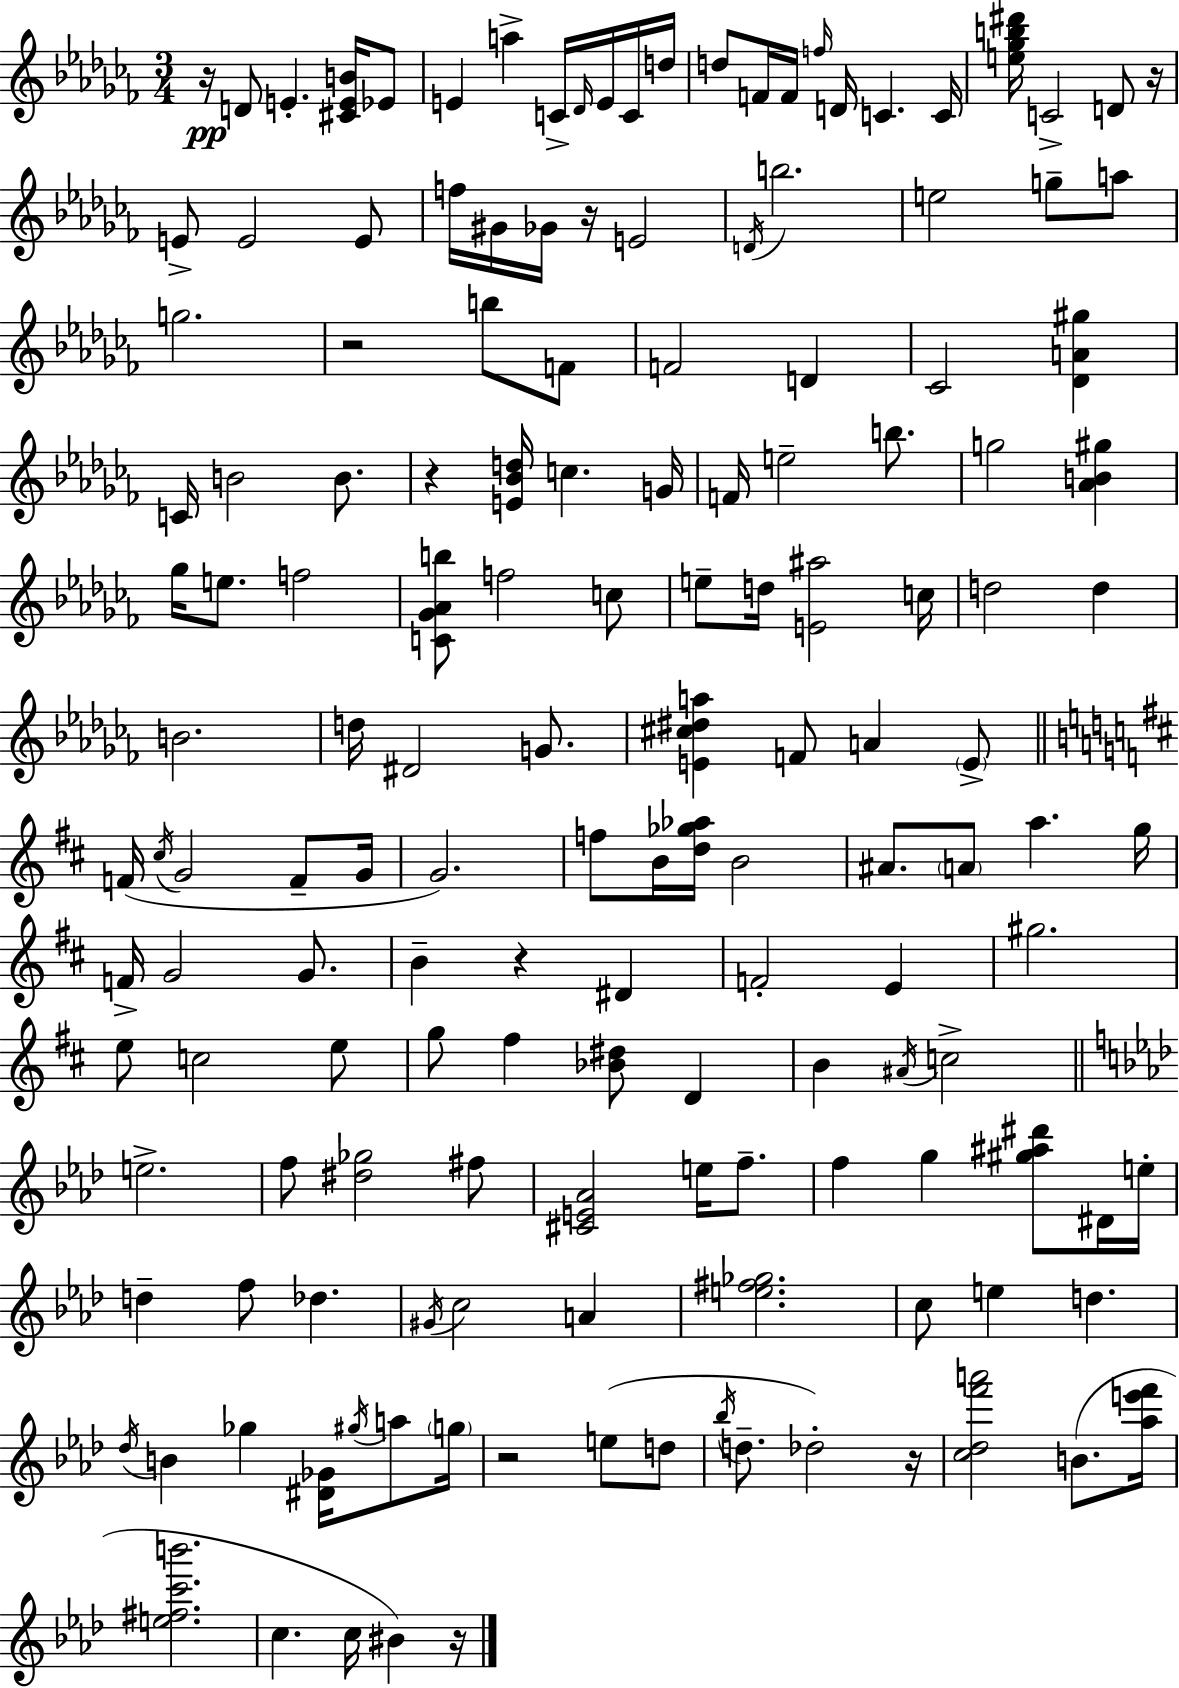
X:1
T:
M:3/4
L:1/8
K:Abm
!pp!z/2 =D .=E3 [^C=E=B]/2 _E | =E2 !accent!=a2 !accent!=C/2 {D/2} =E/2 =C/2 =d/2 | =d =F/2 =F/2 {=f/2} =D/2 =C3 =C/2 | [=eg=b^d']/2 !accent!=C4 =D z/2 |
!accent!=E =E4 =E | =f/2 ^G/2 _G/2 z/2 =E4 | {/=D/2} =b6 | =e4 !tenuto!=g =a |
=g6 | z4 =b =F | =F4 =D2 | C4 [D=A^g]2 |
=C/2 =B4 =B3/2 | z2 [=EB=d]/2 =c3 =G/2 | =F/2 !tenuto!=e4 =b3/2 | =g4 [A=B^g]2 |
g/2 =e3/2 =f4 | [=CGA=b] =f4 =c | !tenuto!=e =d/2 [=E^a]4 =c/2 | =d4 =d2 |
=B6 | =d/2 ^D4 =G3/2 | [=E^c^d=a]2 =F =A2 !accent!=E ||
K:Bm
(=F/2 {/c/2} G4 !tenuto!=F G/2 | G6) | =f B/2 [d_g_a]/2 B4 | ^A3/2 =A =a3 g/2 |
!accent!=F/2 G4 G3/2 | !tenuto!B2 z2 ^D2 | .=F4 E2 | ^g6 |
e =c4 e | g f2 [_B^d] =D2 | B2 {/^A/2} !accent!=c4 ||
K:Ab
!accent!=e6 | f [^d_g]4 ^f | [^C=EA]4 =e/2 !tenuto!f3/2 | f2 g2 [^g^a^d'] ^D/2 .=e/2 |
!tenuto!=d2 f _d3 | {/^G/2} c4 =A2 | [=e^f_g]6 | c =e2 =d3 |
{/d/2} =B2 _g2 [^D_G]/2 {/^g/2} =a =g/2 | z4 (=e =d | {/b/2} !tenuto!=d3/2 ._d4) z/2 | [cdf'=a']4 (=B3/2 [_a=e'f']/2 |
[=e^fc'=b']6 | c3 c/2 ^B2) z/2 |]